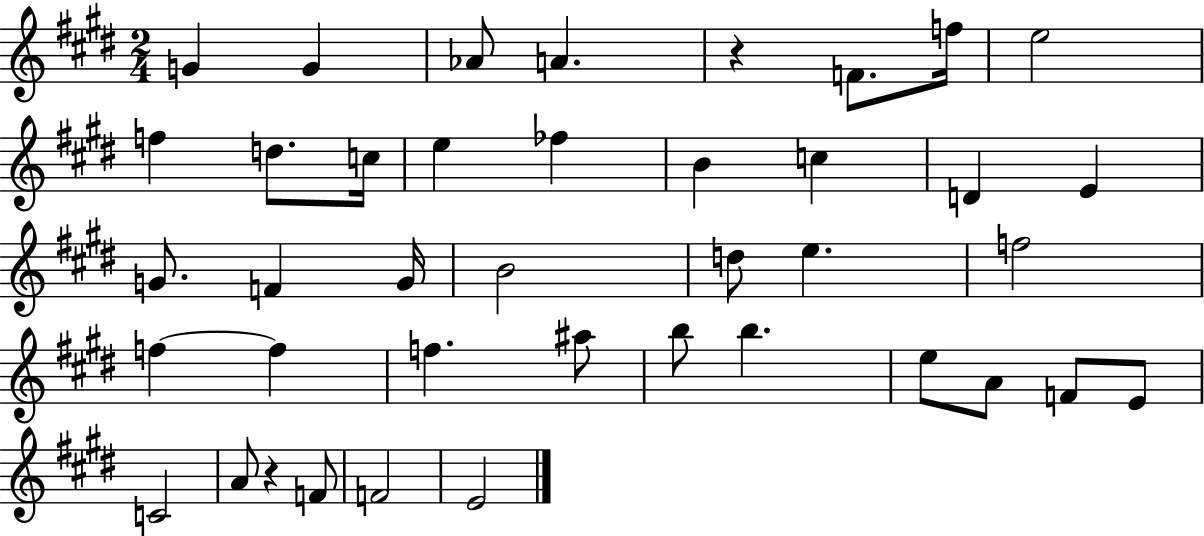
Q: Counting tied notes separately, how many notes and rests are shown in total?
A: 40